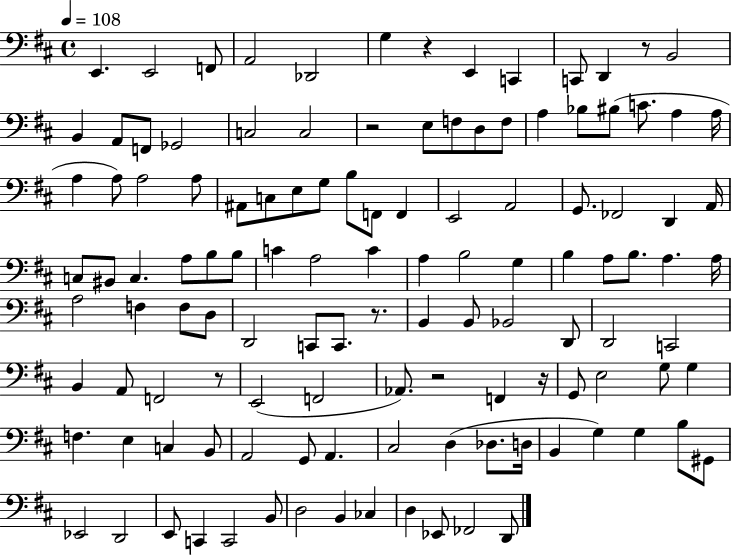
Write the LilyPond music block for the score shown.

{
  \clef bass
  \time 4/4
  \defaultTimeSignature
  \key d \major
  \tempo 4 = 108
  e,4. e,2 f,8 | a,2 des,2 | g4 r4 e,4 c,4 | c,8 d,4 r8 b,2 | \break b,4 a,8 f,8 ges,2 | c2 c2 | r2 e8 f8 d8 f8 | a4 bes8 bis8( c'8. a4 a16 | \break a4 a8) a2 a8 | ais,8 c8 e8 g8 b8 f,8 f,4 | e,2 a,2 | g,8. fes,2 d,4 a,16 | \break c8 bis,8 c4. a8 b8 b8 | c'4 a2 c'4 | a4 b2 g4 | b4 a8 b8. a4. a16 | \break a2 f4 f8 d8 | d,2 c,8 c,8. r8. | b,4 b,8 bes,2 d,8 | d,2 c,2 | \break b,4 a,8 f,2 r8 | e,2( f,2 | aes,8.) r2 f,4 r16 | g,8 e2 g8 g4 | \break f4. e4 c4 b,8 | a,2 g,8 a,4. | cis2 d4( des8. d16 | b,4 g4) g4 b8 gis,8 | \break ees,2 d,2 | e,8 c,4 c,2 b,8 | d2 b,4 ces4 | d4 ees,8 fes,2 d,8 | \break \bar "|."
}